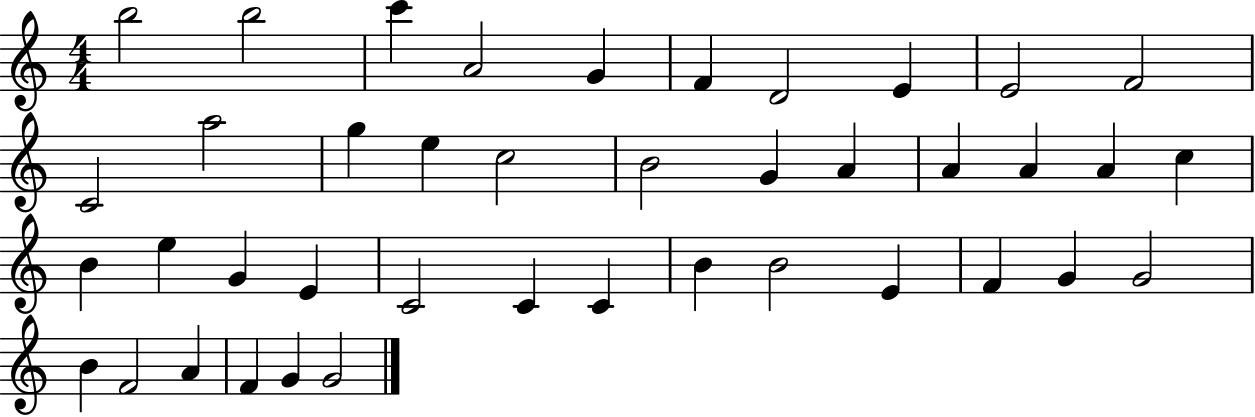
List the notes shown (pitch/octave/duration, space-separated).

B5/h B5/h C6/q A4/h G4/q F4/q D4/h E4/q E4/h F4/h C4/h A5/h G5/q E5/q C5/h B4/h G4/q A4/q A4/q A4/q A4/q C5/q B4/q E5/q G4/q E4/q C4/h C4/q C4/q B4/q B4/h E4/q F4/q G4/q G4/h B4/q F4/h A4/q F4/q G4/q G4/h